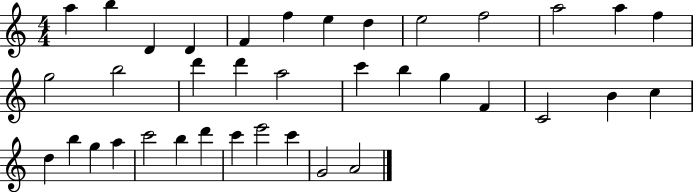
A5/q B5/q D4/q D4/q F4/q F5/q E5/q D5/q E5/h F5/h A5/h A5/q F5/q G5/h B5/h D6/q D6/q A5/h C6/q B5/q G5/q F4/q C4/h B4/q C5/q D5/q B5/q G5/q A5/q C6/h B5/q D6/q C6/q E6/h C6/q G4/h A4/h